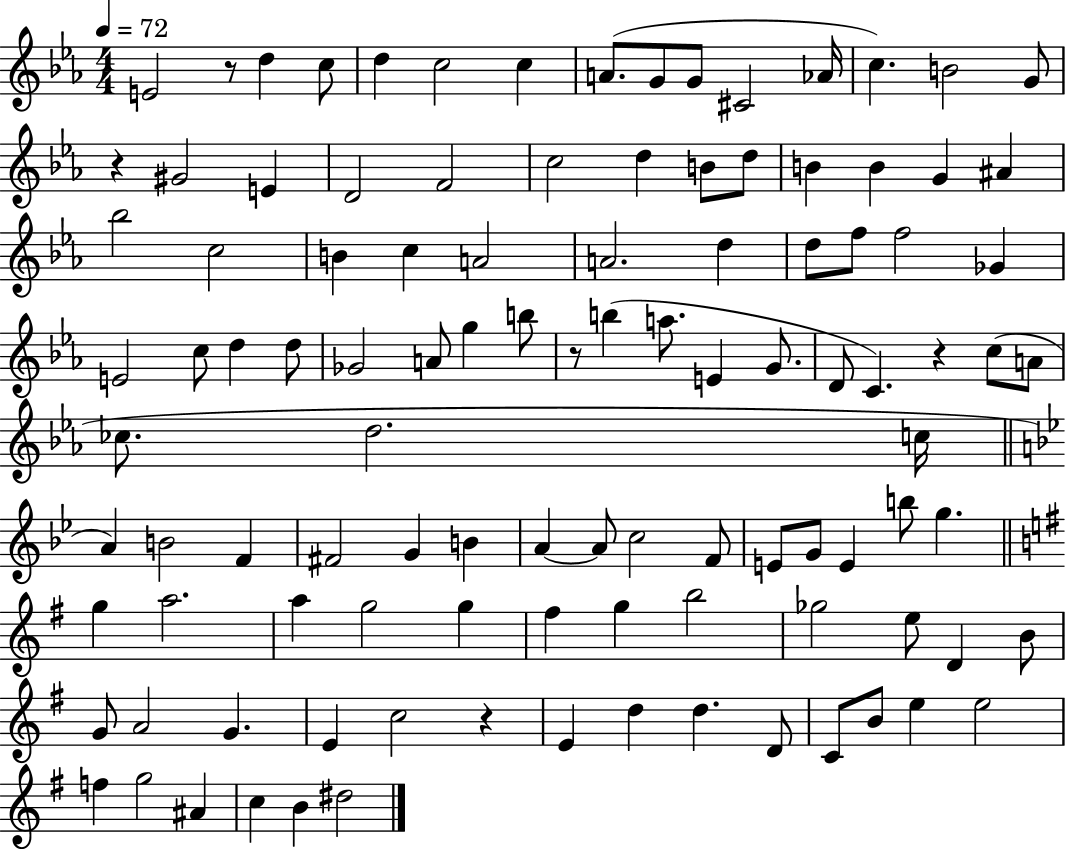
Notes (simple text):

E4/h R/e D5/q C5/e D5/q C5/h C5/q A4/e. G4/e G4/e C#4/h Ab4/s C5/q. B4/h G4/e R/q G#4/h E4/q D4/h F4/h C5/h D5/q B4/e D5/e B4/q B4/q G4/q A#4/q Bb5/h C5/h B4/q C5/q A4/h A4/h. D5/q D5/e F5/e F5/h Gb4/q E4/h C5/e D5/q D5/e Gb4/h A4/e G5/q B5/e R/e B5/q A5/e. E4/q G4/e. D4/e C4/q. R/q C5/e A4/e Cb5/e. D5/h. C5/s A4/q B4/h F4/q F#4/h G4/q B4/q A4/q A4/e C5/h F4/e E4/e G4/e E4/q B5/e G5/q. G5/q A5/h. A5/q G5/h G5/q F#5/q G5/q B5/h Gb5/h E5/e D4/q B4/e G4/e A4/h G4/q. E4/q C5/h R/q E4/q D5/q D5/q. D4/e C4/e B4/e E5/q E5/h F5/q G5/h A#4/q C5/q B4/q D#5/h